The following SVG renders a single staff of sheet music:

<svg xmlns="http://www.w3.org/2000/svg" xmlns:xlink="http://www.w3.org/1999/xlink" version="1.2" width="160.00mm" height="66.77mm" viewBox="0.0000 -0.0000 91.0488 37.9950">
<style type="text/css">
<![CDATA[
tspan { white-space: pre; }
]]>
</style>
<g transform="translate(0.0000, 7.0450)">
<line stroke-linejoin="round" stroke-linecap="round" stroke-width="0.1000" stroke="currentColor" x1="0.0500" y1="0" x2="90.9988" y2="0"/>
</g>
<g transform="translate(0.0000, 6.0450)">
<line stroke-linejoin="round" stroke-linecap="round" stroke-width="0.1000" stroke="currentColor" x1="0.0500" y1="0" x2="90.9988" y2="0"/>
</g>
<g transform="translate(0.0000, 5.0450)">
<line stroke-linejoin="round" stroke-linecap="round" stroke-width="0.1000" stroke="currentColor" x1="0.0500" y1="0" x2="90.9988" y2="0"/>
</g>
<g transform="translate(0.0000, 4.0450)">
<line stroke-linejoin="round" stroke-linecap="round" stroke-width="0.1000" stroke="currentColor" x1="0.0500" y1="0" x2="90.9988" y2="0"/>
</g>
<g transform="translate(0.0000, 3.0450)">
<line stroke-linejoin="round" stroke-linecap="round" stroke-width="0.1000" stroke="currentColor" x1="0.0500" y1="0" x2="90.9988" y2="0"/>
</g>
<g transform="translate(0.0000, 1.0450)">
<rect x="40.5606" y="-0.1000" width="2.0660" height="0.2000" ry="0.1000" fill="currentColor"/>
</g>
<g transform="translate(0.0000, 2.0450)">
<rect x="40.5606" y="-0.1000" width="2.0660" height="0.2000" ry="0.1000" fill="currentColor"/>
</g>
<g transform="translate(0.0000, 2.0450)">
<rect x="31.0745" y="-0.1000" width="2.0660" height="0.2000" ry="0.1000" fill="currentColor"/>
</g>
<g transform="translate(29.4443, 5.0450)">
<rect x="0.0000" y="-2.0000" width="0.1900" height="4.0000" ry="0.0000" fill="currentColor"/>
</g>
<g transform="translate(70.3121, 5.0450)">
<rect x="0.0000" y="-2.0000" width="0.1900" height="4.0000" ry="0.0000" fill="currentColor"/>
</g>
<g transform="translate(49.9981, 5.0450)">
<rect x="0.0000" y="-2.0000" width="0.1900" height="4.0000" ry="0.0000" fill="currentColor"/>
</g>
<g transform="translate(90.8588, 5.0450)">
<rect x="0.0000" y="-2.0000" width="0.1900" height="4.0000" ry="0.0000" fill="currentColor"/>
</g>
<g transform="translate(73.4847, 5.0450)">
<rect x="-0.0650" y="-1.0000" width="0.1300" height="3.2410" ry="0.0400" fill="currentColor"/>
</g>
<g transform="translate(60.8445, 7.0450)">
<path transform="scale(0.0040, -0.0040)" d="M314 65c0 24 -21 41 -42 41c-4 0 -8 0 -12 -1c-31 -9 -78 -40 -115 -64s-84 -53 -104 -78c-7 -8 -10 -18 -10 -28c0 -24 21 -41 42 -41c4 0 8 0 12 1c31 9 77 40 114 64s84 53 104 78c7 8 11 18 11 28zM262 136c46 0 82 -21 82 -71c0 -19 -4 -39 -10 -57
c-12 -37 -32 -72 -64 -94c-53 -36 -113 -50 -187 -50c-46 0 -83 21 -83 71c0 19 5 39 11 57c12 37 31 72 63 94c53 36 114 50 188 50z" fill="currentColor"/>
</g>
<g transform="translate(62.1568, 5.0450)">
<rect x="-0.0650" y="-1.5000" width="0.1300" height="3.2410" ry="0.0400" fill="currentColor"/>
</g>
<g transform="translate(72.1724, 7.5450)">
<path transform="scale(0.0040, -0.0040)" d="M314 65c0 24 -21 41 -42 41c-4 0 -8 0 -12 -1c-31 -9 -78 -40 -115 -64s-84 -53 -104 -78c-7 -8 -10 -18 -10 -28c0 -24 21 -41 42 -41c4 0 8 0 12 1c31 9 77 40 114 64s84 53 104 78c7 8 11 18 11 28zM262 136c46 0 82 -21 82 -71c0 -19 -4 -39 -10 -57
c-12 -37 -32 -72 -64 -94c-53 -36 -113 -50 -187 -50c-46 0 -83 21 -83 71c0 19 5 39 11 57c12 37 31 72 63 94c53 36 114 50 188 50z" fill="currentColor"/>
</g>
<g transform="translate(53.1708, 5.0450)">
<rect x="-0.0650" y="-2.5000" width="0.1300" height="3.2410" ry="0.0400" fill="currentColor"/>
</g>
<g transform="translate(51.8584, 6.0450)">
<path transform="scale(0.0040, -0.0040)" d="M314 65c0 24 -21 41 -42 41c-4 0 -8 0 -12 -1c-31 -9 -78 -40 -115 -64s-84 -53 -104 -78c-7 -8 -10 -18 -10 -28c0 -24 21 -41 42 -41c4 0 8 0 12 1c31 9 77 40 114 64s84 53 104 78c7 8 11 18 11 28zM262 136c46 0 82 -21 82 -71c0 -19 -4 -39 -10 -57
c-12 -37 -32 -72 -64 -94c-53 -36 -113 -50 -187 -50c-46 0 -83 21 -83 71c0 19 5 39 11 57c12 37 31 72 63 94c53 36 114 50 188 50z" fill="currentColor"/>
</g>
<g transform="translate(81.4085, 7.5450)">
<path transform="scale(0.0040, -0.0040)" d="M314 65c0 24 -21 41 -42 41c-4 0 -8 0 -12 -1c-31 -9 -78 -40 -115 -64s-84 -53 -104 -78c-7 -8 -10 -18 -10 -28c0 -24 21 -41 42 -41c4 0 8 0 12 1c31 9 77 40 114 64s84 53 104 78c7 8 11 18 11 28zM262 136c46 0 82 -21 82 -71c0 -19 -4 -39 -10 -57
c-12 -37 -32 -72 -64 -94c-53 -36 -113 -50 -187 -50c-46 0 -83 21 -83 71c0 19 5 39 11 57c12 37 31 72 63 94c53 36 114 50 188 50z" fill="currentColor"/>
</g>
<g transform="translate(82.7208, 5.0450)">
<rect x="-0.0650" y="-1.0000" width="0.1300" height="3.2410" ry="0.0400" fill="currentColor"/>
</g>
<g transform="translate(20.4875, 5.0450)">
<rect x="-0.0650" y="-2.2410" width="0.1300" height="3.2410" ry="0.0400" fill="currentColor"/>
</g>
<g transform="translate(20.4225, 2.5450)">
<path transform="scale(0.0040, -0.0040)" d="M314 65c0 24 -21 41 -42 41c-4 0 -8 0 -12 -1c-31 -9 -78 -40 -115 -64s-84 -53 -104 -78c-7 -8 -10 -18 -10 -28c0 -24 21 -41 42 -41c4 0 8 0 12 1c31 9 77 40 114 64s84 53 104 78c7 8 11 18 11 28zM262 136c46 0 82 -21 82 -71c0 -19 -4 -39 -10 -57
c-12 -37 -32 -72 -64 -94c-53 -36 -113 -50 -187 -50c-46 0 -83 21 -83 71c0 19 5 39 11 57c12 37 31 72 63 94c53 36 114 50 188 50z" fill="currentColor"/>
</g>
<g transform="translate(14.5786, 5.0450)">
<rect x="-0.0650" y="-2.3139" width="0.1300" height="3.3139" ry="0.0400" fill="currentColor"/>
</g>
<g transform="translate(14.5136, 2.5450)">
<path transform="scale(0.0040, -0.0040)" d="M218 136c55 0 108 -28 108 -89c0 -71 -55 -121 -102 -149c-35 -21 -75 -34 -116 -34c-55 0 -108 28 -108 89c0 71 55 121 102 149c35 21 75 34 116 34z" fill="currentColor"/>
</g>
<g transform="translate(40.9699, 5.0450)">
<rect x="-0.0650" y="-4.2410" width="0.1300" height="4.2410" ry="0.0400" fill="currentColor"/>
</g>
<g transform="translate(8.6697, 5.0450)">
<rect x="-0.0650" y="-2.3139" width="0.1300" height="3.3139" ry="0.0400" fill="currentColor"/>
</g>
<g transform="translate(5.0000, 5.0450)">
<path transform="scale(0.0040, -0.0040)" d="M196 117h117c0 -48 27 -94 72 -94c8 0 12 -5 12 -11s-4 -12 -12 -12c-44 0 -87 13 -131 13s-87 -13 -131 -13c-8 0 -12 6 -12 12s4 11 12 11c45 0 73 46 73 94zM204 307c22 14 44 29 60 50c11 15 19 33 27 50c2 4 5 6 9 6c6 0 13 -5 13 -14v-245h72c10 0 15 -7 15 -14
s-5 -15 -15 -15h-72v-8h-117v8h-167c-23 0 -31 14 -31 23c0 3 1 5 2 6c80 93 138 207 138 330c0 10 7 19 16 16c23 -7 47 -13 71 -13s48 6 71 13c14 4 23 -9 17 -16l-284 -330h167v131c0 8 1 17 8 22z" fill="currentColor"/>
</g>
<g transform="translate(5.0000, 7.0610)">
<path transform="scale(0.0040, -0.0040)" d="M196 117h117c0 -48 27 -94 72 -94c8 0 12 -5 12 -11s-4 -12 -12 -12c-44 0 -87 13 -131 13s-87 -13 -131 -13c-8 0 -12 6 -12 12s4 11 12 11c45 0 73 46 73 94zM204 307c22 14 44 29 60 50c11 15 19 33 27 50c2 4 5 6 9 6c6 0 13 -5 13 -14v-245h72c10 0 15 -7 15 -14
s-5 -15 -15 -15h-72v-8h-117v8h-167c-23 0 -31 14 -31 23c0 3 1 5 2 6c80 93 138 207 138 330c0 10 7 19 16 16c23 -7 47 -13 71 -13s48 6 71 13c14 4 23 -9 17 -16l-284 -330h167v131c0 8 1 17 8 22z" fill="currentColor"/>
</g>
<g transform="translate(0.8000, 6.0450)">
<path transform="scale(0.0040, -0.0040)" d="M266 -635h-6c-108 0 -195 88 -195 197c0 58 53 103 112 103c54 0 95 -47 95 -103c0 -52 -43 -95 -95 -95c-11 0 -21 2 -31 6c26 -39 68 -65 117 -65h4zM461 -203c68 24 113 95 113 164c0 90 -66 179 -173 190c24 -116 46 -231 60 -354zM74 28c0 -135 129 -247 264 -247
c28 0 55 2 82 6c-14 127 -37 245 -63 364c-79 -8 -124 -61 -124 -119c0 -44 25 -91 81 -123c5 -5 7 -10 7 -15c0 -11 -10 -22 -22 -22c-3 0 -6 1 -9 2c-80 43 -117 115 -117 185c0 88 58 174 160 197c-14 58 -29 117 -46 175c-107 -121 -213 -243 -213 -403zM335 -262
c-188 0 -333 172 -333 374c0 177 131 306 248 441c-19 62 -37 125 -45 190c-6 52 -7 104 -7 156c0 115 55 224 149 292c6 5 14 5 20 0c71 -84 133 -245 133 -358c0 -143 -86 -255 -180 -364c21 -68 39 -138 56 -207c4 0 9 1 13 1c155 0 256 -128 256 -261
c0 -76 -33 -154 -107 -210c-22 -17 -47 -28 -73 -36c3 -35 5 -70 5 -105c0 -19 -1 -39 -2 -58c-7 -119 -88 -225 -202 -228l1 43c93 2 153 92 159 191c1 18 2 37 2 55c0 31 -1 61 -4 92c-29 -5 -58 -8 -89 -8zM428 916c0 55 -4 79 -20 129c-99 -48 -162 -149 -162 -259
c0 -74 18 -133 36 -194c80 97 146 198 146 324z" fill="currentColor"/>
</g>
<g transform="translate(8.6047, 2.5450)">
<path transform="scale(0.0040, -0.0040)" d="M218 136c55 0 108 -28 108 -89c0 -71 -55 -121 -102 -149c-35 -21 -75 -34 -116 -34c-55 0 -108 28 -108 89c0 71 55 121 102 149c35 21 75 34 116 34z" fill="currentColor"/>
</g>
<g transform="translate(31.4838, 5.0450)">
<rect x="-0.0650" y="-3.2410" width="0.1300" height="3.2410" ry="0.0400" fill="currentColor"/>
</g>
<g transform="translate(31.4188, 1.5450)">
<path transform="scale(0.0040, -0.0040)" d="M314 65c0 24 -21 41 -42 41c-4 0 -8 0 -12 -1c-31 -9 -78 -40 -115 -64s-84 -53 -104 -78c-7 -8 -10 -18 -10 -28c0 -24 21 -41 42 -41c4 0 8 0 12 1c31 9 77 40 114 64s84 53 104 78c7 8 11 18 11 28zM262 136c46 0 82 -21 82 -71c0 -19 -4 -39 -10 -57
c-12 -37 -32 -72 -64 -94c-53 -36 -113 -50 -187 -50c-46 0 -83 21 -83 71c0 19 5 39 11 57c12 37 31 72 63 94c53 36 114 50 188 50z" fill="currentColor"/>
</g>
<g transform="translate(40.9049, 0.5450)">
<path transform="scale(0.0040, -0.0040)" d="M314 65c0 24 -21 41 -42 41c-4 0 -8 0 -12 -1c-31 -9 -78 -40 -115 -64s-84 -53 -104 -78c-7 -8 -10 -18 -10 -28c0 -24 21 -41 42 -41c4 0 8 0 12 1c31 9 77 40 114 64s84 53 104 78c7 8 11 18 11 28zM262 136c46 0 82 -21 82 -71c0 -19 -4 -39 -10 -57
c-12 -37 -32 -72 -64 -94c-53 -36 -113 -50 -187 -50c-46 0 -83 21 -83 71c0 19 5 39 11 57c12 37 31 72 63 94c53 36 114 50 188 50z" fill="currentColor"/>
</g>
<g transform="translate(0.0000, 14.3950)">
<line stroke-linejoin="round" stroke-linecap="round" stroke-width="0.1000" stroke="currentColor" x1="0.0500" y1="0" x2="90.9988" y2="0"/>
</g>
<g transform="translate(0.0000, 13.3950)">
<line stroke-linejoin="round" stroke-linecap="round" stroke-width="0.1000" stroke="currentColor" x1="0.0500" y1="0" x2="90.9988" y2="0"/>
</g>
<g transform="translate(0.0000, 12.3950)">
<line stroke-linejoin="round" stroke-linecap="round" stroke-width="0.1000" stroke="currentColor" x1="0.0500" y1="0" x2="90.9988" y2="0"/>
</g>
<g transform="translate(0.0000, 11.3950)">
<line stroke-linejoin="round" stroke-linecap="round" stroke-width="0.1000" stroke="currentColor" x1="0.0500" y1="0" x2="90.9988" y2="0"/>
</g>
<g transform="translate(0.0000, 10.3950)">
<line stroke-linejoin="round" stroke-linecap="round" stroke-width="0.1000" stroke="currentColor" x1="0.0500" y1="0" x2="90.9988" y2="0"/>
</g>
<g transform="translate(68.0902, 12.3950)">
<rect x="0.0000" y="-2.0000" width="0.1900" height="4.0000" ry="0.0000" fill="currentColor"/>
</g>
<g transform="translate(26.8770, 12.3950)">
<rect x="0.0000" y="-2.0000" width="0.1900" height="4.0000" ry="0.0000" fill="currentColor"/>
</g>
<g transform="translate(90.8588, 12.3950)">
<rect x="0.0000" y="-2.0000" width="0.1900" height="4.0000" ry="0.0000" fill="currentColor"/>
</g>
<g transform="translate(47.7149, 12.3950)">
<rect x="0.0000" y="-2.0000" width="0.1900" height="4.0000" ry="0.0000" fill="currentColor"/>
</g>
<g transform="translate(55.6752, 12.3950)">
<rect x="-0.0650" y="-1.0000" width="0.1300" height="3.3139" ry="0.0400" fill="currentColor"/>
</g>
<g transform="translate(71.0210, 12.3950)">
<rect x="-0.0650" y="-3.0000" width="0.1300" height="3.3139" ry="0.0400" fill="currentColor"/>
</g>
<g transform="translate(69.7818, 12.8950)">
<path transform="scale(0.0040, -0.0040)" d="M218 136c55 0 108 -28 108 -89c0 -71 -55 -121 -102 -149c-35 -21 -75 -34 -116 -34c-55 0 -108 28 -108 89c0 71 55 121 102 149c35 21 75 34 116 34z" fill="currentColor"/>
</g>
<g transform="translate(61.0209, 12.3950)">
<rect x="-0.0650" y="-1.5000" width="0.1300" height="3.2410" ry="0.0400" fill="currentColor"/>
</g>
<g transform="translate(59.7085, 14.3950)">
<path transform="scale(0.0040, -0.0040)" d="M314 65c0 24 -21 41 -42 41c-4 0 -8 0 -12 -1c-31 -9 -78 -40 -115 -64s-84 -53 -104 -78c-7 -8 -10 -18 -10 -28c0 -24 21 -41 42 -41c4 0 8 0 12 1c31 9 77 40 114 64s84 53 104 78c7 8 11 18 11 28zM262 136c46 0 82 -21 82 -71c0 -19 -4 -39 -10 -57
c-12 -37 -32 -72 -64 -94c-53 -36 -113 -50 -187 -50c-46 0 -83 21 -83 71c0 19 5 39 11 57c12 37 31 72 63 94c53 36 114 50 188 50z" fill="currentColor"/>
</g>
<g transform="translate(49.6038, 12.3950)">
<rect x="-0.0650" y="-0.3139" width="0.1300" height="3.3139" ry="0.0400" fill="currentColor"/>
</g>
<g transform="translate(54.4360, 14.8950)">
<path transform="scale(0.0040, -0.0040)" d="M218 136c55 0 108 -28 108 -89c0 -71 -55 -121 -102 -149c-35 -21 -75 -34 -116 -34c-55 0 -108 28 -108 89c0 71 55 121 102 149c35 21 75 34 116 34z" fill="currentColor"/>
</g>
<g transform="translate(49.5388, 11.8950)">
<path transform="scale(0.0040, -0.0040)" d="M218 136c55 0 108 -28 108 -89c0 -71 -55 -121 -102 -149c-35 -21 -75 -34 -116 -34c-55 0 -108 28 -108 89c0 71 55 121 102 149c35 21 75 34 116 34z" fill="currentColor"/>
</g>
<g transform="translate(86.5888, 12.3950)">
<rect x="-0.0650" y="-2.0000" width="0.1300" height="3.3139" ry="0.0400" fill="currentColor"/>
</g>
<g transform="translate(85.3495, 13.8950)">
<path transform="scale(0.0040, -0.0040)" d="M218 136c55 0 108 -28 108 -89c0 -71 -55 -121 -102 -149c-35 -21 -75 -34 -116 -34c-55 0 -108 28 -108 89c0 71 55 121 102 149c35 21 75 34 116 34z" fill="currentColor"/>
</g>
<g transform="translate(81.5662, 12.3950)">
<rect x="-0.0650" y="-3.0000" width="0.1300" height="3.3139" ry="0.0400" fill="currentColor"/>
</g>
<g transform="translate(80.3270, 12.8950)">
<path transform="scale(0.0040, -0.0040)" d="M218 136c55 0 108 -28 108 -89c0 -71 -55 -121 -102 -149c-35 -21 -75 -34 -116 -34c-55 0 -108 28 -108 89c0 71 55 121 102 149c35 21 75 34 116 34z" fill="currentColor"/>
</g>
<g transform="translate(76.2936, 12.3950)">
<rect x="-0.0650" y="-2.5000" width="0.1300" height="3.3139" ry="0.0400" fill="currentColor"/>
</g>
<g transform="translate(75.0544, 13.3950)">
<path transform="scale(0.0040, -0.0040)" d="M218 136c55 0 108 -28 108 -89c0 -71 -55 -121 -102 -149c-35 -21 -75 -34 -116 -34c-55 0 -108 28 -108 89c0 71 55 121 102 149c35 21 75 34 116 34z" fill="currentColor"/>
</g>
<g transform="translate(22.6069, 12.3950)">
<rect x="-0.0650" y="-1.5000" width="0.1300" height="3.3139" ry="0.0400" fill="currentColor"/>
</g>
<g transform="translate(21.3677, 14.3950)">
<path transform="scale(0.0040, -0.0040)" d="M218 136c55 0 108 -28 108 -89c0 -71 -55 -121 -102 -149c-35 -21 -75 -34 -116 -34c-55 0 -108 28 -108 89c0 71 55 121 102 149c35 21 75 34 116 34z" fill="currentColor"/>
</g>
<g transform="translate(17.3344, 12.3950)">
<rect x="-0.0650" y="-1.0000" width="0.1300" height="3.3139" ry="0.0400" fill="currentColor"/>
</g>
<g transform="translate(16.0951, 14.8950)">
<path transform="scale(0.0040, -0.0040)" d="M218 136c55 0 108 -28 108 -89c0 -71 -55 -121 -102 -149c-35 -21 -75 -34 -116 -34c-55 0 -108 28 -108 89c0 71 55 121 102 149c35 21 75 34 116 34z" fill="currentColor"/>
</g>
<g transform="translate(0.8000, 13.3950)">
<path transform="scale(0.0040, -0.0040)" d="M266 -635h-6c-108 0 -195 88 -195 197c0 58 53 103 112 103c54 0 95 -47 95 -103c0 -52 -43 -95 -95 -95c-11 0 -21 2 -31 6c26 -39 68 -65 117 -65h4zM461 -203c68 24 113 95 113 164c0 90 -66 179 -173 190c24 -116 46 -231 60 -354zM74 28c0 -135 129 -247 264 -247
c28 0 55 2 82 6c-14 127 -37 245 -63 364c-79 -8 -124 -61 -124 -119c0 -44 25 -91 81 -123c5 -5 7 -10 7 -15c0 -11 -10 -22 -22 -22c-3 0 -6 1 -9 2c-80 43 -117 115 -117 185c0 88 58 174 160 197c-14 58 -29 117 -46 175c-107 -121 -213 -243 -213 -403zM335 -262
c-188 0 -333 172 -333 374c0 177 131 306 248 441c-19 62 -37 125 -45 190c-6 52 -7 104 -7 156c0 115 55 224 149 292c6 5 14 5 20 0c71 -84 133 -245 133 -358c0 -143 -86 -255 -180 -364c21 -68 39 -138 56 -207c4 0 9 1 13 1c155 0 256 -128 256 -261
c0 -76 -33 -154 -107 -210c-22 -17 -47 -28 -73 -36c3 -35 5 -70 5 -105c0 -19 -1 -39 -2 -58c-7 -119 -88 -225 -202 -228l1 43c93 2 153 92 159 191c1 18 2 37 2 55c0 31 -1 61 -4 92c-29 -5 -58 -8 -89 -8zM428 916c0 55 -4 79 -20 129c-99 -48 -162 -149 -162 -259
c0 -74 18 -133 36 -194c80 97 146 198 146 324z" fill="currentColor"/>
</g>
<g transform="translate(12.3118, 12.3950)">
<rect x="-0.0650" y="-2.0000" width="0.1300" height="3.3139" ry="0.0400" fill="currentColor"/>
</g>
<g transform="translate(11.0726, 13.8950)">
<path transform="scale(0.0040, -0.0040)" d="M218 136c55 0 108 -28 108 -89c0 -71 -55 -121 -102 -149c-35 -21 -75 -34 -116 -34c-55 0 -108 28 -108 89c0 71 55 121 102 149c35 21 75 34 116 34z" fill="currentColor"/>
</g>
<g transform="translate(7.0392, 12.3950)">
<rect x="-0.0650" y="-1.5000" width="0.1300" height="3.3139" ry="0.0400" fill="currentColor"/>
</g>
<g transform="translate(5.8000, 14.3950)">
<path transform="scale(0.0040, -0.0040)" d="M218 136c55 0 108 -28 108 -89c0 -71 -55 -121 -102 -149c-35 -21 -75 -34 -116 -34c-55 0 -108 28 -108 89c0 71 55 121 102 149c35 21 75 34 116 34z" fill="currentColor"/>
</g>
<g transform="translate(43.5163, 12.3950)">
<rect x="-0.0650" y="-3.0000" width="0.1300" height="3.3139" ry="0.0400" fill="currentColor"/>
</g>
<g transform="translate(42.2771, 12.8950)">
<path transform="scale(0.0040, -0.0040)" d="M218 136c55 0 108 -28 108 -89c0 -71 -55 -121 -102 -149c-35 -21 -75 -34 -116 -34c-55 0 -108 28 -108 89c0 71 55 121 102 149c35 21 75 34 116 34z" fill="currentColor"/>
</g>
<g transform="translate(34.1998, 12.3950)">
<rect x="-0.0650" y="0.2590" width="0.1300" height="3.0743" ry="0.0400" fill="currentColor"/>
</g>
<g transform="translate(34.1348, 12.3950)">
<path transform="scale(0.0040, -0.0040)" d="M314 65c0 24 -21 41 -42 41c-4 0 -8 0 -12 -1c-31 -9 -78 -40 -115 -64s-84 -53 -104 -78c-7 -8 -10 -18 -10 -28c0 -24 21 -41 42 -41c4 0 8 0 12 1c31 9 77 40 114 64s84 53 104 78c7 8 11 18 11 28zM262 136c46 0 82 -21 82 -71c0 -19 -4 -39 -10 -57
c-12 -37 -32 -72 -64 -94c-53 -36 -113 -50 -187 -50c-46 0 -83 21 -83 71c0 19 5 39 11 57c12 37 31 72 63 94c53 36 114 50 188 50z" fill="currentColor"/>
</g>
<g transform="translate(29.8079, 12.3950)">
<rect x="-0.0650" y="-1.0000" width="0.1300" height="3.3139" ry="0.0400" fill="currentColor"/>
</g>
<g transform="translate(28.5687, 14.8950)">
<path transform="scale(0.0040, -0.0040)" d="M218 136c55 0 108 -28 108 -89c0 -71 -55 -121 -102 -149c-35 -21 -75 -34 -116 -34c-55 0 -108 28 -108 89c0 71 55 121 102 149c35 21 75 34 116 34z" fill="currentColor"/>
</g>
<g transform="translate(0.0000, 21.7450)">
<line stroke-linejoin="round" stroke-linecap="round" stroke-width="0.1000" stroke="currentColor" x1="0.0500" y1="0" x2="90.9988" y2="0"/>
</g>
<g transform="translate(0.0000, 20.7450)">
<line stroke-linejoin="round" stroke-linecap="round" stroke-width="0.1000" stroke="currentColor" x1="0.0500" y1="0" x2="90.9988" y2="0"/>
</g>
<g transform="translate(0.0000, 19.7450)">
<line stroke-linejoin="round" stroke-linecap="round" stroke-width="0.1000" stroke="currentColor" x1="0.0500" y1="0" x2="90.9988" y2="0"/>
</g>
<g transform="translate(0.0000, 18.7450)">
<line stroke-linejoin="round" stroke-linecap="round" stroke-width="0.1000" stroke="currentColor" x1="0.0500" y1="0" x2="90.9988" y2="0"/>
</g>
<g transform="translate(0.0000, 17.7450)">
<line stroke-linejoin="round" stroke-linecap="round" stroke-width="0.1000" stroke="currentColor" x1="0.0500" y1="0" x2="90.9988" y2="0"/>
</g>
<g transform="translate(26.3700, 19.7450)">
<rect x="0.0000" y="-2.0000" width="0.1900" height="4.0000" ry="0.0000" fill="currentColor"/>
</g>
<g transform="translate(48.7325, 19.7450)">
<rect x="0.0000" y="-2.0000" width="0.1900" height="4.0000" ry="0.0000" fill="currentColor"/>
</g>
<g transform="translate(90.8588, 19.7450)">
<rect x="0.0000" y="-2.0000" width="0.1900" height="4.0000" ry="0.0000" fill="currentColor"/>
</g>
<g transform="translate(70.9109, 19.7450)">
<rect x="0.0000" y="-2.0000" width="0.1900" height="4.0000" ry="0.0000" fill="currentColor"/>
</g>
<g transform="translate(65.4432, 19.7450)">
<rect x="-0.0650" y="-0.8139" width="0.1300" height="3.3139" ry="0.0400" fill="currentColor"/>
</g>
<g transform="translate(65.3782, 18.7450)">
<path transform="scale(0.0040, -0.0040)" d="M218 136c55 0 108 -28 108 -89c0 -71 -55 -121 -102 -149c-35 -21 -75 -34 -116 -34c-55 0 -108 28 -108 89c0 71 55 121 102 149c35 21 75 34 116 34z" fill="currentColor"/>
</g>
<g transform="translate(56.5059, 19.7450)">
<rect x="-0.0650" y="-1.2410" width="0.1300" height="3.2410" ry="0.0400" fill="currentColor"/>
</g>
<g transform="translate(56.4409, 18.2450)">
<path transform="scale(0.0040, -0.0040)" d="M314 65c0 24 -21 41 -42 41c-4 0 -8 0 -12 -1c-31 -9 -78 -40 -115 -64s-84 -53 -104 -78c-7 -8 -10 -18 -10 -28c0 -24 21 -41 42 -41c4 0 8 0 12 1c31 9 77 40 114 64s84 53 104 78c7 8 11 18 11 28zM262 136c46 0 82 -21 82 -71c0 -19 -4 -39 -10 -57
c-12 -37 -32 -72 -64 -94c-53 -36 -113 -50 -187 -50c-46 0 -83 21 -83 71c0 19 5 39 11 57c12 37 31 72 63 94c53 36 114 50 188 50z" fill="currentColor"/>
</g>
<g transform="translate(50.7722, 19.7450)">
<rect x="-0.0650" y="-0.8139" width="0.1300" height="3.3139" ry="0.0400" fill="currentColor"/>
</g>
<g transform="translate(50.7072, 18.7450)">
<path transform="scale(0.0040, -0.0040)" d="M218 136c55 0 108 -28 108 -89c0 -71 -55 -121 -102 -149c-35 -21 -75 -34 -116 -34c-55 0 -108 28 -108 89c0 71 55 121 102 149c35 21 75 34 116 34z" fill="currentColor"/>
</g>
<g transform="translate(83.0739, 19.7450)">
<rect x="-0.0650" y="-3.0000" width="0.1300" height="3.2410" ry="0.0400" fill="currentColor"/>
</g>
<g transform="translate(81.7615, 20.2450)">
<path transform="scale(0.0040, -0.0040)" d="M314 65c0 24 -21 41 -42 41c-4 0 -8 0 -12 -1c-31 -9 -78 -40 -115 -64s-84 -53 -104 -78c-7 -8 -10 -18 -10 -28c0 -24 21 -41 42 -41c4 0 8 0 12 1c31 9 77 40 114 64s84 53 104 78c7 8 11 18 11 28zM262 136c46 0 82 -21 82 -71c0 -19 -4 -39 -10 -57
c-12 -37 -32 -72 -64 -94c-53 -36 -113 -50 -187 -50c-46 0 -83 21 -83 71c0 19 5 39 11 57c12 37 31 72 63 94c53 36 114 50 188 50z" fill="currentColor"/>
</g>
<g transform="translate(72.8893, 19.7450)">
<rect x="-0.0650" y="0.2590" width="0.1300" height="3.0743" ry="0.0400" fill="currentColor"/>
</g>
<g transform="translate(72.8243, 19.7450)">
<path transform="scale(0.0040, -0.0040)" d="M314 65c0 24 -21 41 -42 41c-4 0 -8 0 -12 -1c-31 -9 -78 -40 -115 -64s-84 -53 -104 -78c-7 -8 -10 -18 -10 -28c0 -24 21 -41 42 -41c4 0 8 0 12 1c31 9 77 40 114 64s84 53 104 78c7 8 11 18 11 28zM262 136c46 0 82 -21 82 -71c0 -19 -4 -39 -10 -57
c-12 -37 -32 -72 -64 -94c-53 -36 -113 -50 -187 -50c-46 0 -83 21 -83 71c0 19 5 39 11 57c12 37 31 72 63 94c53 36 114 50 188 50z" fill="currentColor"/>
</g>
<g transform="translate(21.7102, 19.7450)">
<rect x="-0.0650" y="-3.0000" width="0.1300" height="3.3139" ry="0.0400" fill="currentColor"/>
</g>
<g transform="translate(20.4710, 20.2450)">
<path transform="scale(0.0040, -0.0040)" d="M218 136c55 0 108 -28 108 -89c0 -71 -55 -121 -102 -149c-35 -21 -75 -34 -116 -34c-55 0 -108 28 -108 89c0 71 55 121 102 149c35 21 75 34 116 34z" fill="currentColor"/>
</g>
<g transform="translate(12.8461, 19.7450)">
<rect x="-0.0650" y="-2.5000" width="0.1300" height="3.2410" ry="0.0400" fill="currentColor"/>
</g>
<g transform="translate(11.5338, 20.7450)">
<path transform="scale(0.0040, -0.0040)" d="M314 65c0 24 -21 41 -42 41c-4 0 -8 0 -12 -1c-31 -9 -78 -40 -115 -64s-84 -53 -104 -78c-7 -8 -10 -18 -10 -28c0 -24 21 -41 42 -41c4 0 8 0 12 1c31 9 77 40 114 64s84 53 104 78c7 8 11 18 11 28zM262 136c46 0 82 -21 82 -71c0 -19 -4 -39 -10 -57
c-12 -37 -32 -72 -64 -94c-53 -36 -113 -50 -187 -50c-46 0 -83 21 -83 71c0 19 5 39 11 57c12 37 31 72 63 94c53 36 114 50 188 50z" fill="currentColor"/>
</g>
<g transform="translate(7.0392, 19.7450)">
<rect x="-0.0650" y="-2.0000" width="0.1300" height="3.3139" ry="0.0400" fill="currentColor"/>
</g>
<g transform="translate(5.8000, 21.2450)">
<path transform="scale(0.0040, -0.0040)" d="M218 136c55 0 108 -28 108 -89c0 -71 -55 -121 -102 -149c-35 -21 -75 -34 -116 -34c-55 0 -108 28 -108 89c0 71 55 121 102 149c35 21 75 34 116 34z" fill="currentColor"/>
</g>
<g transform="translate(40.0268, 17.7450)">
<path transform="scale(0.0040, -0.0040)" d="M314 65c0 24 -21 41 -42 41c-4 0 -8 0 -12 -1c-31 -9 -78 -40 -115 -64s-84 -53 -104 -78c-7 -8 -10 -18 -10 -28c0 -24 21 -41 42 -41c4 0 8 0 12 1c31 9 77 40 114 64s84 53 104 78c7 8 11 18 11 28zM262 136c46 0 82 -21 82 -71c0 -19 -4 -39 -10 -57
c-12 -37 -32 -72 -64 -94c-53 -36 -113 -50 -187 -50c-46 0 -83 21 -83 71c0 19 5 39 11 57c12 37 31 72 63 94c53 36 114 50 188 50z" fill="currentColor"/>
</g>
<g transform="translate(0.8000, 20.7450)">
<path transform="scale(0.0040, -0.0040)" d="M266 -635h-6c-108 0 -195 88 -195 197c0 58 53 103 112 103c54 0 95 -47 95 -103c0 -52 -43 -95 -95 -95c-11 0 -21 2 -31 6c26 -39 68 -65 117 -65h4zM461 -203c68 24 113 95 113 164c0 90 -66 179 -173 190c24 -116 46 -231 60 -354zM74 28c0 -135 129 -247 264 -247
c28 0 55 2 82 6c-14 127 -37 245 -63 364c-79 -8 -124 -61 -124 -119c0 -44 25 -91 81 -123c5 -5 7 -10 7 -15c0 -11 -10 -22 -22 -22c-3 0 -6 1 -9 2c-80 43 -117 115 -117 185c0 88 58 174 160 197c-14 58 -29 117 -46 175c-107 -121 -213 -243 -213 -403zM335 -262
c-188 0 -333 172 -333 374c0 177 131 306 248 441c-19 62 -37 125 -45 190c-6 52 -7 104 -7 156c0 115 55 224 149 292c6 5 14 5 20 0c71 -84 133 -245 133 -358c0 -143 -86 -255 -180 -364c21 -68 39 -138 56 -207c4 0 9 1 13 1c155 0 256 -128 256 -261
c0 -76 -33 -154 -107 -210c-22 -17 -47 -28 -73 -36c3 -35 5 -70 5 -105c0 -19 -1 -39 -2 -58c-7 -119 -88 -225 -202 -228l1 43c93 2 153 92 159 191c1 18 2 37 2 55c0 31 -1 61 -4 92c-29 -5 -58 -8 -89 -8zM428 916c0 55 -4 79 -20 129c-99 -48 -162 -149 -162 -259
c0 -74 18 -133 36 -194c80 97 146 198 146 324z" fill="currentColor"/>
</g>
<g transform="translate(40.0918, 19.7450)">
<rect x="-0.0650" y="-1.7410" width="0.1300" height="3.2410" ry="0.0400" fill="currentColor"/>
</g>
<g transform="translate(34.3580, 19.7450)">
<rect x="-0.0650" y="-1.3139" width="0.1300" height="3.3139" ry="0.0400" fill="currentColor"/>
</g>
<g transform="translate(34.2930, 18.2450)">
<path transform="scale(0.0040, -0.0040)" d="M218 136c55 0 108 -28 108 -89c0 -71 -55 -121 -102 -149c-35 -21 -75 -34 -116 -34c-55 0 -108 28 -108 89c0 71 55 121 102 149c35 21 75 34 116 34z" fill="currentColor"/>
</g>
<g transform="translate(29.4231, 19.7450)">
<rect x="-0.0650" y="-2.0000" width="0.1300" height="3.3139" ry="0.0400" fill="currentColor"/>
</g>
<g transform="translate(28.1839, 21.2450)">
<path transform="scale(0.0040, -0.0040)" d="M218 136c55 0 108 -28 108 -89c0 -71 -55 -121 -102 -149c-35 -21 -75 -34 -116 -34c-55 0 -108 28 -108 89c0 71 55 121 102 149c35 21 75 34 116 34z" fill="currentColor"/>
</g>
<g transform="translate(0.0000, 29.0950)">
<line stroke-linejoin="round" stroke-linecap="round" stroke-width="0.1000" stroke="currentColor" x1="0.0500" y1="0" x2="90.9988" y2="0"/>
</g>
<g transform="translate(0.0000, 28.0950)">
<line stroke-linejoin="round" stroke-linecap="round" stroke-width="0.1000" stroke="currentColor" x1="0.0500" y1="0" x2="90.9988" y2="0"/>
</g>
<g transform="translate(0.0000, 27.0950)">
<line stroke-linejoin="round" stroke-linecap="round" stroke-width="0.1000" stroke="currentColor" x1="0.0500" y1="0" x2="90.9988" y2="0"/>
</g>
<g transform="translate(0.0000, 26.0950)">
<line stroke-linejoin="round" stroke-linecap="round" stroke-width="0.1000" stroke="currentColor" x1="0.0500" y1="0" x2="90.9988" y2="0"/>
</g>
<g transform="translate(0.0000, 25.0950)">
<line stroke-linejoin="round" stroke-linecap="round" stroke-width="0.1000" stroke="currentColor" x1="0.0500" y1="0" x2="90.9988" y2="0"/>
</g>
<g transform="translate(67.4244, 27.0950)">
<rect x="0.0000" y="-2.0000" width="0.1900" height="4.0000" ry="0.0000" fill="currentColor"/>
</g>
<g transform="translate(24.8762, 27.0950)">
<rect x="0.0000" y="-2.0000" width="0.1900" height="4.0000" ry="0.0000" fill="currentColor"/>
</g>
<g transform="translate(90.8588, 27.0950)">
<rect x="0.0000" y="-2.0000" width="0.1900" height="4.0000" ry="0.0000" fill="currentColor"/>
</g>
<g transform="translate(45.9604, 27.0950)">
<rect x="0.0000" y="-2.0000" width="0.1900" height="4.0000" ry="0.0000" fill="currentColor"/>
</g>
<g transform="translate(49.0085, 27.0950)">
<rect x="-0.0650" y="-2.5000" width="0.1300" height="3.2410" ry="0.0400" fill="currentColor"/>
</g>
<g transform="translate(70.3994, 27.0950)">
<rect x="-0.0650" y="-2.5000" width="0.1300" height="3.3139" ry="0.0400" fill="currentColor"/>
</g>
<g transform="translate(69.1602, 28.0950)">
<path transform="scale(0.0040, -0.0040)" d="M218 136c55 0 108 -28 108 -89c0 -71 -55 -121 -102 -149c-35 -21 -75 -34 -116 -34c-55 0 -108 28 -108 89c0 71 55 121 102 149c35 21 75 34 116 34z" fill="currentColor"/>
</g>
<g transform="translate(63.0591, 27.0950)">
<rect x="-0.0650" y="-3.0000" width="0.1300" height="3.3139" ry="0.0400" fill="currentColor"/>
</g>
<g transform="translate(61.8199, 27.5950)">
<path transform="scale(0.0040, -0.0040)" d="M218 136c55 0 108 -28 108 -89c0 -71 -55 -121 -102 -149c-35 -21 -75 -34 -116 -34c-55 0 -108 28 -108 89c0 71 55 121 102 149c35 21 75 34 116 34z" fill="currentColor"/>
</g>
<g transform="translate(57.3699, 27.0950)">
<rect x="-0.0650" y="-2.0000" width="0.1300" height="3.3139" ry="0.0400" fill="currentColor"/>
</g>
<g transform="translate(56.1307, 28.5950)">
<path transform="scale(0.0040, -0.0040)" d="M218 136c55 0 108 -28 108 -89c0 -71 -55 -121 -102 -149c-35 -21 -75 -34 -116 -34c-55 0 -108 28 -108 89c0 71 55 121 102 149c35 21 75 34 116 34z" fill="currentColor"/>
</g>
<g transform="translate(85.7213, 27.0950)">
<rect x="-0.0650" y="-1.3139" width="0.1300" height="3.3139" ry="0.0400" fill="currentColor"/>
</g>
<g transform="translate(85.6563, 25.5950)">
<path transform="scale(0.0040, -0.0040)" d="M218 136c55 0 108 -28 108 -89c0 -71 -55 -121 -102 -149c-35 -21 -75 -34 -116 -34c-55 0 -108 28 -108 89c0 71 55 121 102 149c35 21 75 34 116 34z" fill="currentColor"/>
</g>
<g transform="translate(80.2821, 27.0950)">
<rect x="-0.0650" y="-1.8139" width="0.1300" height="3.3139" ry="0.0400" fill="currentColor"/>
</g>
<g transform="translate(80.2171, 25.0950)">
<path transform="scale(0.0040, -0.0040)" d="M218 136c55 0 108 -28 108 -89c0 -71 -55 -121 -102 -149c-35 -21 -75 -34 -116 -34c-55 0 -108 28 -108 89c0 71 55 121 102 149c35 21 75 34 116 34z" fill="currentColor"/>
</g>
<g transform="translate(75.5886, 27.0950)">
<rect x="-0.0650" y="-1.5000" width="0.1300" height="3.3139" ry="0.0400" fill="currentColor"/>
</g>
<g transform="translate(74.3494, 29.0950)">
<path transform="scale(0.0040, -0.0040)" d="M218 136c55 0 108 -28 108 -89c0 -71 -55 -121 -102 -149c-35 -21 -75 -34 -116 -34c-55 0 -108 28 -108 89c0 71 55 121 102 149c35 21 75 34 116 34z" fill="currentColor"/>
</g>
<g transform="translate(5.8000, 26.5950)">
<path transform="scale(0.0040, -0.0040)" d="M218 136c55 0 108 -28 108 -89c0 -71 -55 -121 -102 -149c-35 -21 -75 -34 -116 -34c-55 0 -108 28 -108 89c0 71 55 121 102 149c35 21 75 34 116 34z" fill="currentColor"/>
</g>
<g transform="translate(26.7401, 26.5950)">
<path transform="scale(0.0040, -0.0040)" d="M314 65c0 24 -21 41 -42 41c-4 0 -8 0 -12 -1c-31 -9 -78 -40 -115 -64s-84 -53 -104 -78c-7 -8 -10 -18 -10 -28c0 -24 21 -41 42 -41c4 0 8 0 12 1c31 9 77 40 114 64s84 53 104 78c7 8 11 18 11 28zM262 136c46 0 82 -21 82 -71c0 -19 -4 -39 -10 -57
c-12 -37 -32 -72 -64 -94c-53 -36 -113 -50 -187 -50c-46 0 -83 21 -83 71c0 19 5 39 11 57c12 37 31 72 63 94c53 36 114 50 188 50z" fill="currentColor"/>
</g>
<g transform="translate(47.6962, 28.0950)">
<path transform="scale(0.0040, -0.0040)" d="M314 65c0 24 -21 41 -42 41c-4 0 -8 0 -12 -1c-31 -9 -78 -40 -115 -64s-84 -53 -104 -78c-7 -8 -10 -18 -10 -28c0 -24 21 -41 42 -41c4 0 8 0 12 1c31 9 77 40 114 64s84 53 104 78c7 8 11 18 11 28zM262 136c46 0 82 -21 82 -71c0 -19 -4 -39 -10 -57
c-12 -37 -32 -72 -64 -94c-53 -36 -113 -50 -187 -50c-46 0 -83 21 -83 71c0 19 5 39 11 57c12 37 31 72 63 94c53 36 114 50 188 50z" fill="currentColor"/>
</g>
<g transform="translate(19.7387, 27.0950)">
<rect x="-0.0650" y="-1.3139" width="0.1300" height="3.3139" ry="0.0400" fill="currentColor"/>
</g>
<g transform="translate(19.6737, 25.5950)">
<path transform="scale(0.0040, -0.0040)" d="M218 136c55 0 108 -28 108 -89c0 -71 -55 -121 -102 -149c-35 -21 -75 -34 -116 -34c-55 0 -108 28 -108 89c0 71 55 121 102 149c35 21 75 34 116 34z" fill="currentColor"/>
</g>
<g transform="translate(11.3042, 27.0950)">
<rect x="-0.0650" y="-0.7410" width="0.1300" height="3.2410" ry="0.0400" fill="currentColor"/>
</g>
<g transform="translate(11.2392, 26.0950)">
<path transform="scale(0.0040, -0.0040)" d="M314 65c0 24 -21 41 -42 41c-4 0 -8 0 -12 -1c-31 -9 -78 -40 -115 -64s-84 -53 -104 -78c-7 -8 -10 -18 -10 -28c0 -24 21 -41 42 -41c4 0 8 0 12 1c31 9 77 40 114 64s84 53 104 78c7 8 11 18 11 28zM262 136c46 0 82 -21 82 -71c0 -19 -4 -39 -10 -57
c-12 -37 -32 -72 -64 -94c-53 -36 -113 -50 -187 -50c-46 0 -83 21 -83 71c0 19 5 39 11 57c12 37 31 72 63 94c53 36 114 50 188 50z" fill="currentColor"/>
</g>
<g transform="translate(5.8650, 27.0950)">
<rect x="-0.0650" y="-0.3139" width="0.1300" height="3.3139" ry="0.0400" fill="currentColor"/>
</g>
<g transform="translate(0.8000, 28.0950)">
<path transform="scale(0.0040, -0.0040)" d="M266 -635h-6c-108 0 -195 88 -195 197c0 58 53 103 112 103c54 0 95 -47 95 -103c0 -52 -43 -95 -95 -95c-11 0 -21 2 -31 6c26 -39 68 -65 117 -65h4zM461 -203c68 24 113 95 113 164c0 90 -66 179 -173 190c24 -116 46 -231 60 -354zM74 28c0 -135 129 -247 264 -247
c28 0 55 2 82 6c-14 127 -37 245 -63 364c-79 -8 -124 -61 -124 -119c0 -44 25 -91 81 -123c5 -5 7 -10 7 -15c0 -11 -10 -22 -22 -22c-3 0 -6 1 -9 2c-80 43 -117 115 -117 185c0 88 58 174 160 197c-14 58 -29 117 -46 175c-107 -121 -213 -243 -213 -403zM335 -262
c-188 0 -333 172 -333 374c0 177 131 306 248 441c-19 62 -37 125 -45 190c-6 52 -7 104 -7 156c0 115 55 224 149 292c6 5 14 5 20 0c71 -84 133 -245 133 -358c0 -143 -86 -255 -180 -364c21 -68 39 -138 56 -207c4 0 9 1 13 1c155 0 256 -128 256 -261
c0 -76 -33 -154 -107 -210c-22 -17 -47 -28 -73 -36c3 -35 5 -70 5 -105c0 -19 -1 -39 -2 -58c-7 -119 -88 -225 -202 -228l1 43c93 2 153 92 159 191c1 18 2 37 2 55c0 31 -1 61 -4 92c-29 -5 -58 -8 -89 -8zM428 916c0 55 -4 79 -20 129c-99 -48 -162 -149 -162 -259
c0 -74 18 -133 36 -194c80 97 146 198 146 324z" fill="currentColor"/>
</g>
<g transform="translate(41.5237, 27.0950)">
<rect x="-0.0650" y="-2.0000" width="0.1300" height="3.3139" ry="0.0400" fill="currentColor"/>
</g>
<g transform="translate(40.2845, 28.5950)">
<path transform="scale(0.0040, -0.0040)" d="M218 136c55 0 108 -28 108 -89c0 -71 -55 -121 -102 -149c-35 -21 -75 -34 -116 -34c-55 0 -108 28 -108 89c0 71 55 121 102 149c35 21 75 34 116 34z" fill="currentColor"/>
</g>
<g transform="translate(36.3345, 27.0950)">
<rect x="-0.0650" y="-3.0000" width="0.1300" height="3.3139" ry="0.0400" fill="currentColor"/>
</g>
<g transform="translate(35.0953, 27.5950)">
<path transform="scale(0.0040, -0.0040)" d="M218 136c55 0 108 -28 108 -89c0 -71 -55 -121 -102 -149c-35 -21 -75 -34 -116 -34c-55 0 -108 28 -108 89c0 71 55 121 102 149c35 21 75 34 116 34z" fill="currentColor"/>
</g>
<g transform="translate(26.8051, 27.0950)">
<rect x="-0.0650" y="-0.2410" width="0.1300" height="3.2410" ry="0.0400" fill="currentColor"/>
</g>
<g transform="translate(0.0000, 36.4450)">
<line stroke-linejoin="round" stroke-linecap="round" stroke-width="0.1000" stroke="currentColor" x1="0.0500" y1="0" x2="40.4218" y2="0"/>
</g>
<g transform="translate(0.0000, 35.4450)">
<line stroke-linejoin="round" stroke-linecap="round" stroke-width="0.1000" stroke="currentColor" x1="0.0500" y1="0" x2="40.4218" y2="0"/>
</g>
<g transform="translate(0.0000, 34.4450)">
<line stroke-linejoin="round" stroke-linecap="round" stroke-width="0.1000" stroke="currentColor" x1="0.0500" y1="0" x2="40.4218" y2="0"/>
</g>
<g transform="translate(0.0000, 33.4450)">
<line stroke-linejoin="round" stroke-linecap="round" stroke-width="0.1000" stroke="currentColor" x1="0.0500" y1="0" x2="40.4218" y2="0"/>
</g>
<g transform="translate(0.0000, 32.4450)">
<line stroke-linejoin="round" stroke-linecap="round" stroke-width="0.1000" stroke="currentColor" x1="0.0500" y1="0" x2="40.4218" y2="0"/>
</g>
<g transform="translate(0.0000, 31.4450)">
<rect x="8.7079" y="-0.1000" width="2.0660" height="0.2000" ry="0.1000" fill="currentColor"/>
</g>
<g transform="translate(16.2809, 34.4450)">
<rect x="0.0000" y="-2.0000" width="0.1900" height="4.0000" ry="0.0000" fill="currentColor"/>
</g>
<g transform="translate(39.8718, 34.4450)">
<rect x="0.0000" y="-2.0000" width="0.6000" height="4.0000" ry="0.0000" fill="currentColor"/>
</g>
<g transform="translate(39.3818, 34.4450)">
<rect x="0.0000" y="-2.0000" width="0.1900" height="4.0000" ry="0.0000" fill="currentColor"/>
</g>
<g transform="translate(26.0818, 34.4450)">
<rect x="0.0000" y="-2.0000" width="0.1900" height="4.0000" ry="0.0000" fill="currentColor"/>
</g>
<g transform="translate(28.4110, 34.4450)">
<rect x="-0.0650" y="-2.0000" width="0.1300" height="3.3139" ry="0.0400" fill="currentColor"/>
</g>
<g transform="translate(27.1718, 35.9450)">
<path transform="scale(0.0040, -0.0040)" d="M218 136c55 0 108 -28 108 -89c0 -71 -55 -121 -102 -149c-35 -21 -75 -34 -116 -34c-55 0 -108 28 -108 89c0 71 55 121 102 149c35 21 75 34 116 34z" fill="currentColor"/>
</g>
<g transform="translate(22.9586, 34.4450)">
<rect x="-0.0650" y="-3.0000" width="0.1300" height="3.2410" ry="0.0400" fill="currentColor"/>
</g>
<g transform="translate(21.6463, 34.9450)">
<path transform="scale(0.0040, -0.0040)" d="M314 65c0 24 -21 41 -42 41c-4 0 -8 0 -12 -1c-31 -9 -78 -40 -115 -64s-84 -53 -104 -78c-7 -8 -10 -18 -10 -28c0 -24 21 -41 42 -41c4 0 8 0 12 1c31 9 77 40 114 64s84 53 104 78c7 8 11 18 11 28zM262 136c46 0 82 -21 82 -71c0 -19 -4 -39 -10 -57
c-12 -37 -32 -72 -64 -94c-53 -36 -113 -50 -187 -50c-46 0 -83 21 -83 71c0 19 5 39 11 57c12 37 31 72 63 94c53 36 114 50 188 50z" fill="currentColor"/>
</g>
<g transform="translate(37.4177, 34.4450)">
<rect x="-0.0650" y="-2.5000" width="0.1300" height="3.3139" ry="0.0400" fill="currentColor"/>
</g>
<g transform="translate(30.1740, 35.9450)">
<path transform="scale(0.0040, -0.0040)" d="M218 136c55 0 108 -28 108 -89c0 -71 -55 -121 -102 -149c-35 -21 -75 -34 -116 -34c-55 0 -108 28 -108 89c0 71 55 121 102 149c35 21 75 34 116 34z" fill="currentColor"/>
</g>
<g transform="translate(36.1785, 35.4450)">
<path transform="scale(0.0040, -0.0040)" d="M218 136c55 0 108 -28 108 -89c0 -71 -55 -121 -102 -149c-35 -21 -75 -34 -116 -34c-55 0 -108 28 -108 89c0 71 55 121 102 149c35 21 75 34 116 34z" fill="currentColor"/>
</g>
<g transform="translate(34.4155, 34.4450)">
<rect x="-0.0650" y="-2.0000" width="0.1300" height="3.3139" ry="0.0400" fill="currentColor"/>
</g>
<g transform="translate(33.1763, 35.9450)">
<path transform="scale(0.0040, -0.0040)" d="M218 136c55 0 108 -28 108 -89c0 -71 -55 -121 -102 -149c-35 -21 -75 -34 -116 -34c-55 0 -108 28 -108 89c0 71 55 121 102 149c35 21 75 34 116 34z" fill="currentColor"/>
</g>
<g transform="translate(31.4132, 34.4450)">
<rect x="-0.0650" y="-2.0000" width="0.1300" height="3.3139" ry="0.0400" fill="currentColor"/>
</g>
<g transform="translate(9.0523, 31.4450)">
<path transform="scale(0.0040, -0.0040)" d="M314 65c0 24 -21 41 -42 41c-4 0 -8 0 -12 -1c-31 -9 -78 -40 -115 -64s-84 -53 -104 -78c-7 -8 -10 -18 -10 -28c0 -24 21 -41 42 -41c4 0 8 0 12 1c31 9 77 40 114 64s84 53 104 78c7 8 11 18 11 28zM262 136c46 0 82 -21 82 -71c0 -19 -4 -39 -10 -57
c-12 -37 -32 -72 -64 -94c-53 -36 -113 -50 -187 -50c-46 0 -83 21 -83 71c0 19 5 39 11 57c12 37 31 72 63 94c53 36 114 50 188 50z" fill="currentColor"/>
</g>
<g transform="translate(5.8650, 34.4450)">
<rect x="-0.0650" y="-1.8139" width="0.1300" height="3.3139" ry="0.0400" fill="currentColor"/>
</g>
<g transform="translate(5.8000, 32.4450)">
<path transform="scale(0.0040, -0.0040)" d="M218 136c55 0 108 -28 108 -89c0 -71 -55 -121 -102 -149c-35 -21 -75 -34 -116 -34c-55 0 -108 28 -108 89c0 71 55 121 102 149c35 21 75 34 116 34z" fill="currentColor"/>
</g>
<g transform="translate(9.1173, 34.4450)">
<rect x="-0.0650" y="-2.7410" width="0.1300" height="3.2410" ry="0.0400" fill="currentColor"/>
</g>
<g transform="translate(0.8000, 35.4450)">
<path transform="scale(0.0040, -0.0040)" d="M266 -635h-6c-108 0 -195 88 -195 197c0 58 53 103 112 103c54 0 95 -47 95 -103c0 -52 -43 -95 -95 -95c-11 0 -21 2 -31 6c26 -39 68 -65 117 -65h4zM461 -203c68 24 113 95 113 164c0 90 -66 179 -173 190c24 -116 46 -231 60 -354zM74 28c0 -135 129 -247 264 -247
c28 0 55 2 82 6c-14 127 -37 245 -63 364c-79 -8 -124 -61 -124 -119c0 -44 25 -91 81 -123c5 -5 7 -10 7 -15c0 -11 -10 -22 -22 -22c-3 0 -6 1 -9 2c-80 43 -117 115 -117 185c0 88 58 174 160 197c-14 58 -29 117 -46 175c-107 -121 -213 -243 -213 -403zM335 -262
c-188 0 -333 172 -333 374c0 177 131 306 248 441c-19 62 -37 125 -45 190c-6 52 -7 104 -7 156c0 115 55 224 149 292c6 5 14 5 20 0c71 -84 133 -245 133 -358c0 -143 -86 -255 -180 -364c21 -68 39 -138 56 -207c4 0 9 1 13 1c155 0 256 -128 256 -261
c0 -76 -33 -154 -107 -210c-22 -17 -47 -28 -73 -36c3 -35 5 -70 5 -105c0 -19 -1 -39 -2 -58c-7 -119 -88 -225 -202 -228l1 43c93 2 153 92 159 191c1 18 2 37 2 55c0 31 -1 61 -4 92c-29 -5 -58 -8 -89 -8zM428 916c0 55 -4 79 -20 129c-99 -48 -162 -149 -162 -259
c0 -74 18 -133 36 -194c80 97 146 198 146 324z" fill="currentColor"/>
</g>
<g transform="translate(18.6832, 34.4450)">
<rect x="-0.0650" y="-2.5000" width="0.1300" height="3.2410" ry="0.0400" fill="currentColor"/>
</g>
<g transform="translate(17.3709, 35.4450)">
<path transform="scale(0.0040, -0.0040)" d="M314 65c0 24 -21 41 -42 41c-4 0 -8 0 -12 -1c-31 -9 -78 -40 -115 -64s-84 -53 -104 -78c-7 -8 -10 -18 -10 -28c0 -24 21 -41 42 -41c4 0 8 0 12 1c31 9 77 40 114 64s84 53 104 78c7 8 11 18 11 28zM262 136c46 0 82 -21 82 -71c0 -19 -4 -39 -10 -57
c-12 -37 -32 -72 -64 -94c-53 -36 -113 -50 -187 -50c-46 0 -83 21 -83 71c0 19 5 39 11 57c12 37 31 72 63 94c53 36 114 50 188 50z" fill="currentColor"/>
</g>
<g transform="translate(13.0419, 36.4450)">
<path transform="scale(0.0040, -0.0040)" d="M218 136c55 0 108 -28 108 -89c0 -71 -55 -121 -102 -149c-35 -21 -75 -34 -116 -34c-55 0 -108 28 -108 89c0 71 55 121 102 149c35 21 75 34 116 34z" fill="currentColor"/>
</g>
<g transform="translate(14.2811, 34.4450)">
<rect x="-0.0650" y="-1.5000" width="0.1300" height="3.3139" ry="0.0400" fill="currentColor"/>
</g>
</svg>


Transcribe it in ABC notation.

X:1
T:
M:4/4
L:1/8
K:C
g2 g2 g4 | b4 d'4 | G4 E4 | D4 D4 |
E2 F2 D2 E2 | D2 B4 A2 | c2 D2 E4 | A2 G2 A2 F2 |
F2 G4 A2 | F2 e2 f4 | d2 e4 d2 | B4 A4 |
c2 d4 e2 | c4 A2 F2 | G4 F2 A2 | G2 E2 f2 e2 |
f2 a4 E2 | G4 A4 | F2 F2 F2 G2 |]